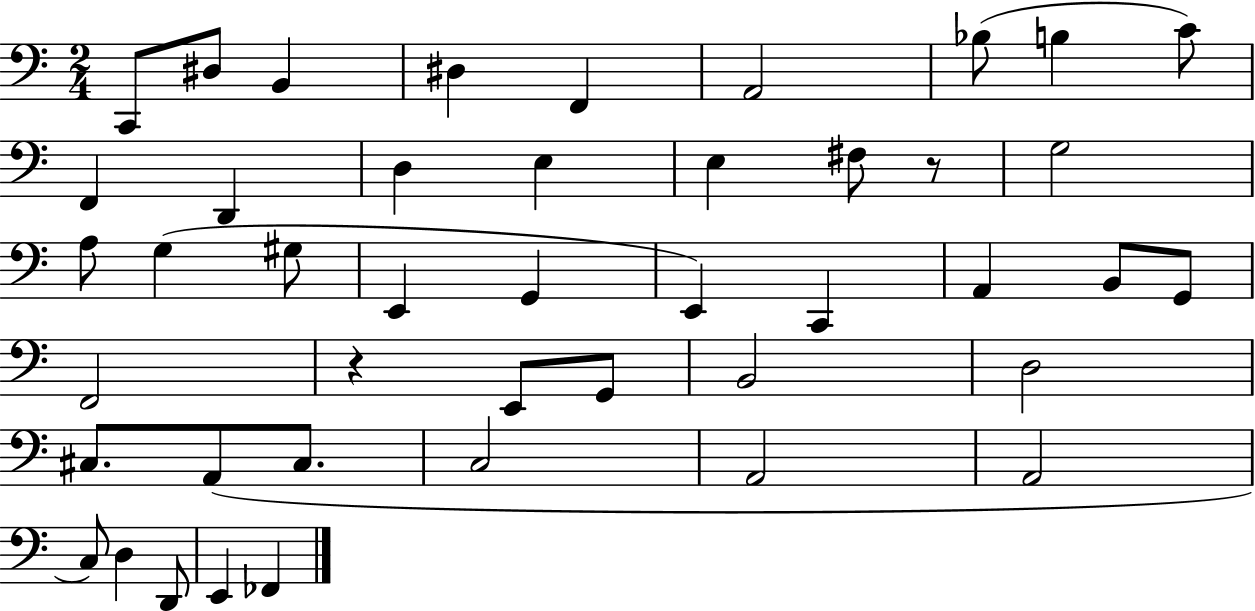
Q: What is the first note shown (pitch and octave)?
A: C2